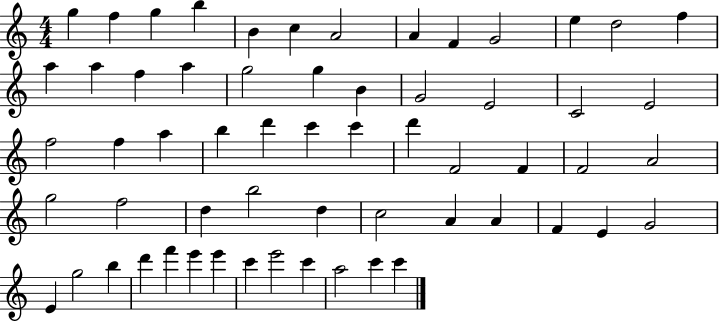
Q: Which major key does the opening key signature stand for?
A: C major